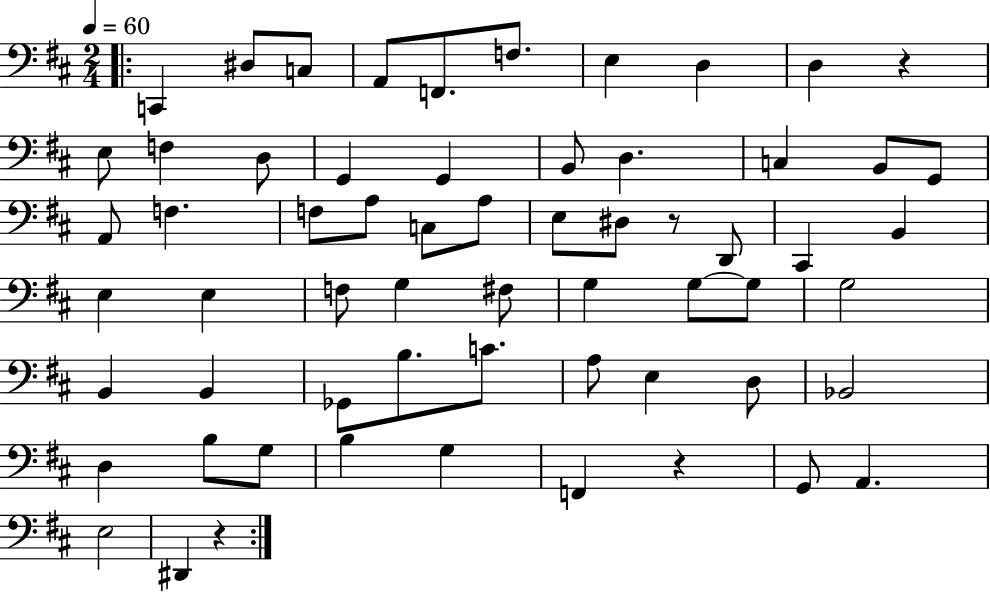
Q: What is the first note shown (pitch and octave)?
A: C2